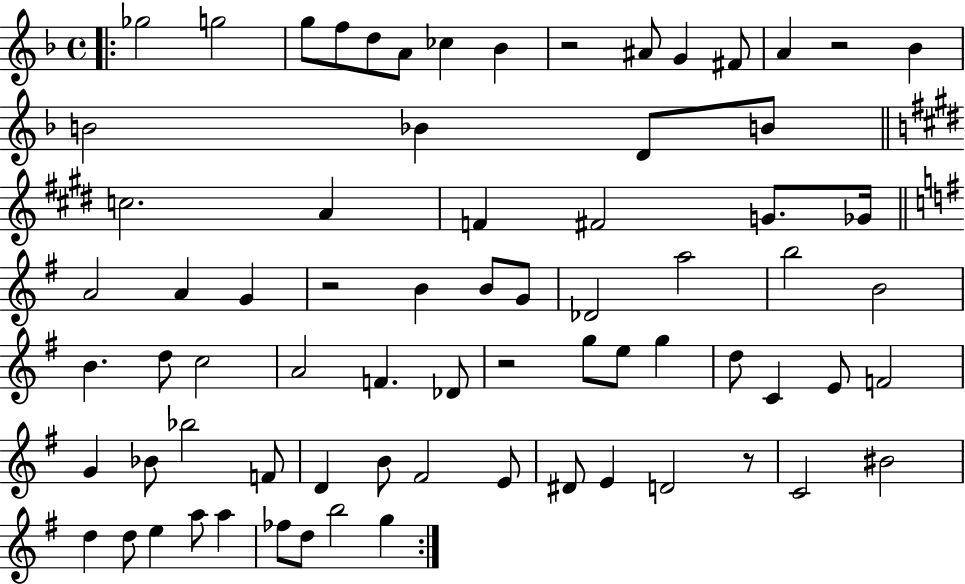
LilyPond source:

{
  \clef treble
  \time 4/4
  \defaultTimeSignature
  \key f \major
  \repeat volta 2 { \bar ".|:" ges''2 g''2 | g''8 f''8 d''8 a'8 ces''4 bes'4 | r2 ais'8 g'4 fis'8 | a'4 r2 bes'4 | \break b'2 bes'4 d'8 b'8 | \bar "||" \break \key e \major c''2. a'4 | f'4 fis'2 g'8. ges'16 | \bar "||" \break \key e \minor a'2 a'4 g'4 | r2 b'4 b'8 g'8 | des'2 a''2 | b''2 b'2 | \break b'4. d''8 c''2 | a'2 f'4. des'8 | r2 g''8 e''8 g''4 | d''8 c'4 e'8 f'2 | \break g'4 bes'8 bes''2 f'8 | d'4 b'8 fis'2 e'8 | dis'8 e'4 d'2 r8 | c'2 bis'2 | \break d''4 d''8 e''4 a''8 a''4 | fes''8 d''8 b''2 g''4 | }
}